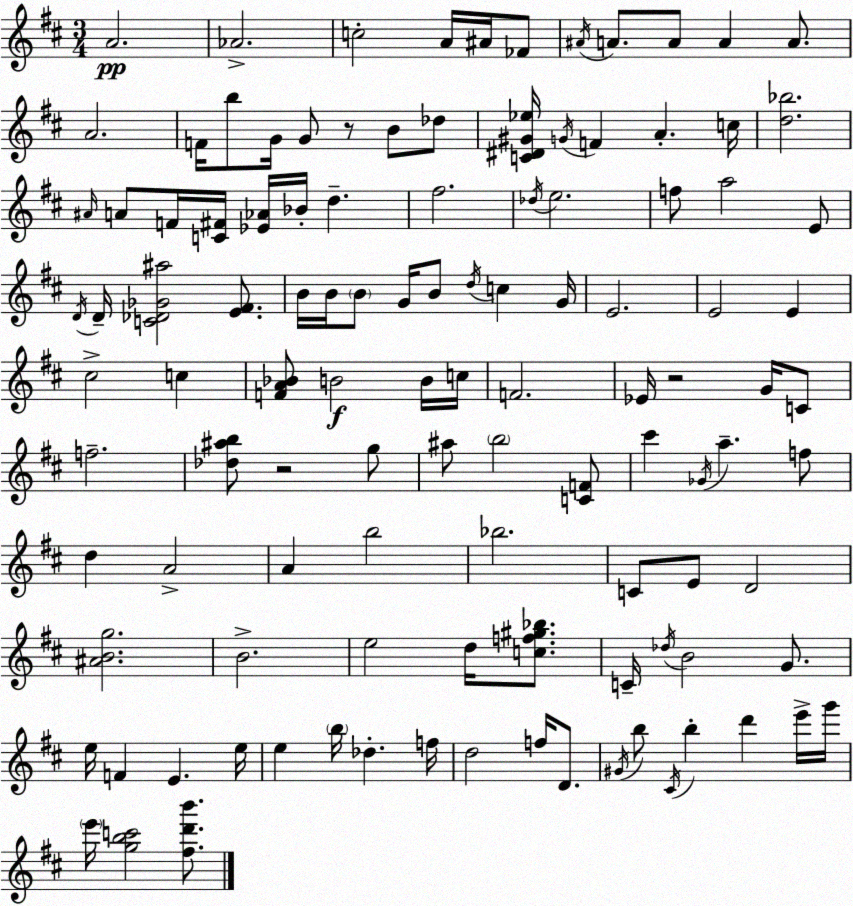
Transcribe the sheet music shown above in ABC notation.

X:1
T:
M:3/4
L:1/8
K:D
!pp!A6 | !accent!_A6 | .=c4 A/2 ^A/2 _F | {/^A/2} =A3/2 =A =A2 =A3/2 |
A6 | =F/2 b G/2 G z B _d | [=C^D^G_e]/2 {/=G/2} =F2 .A3 =c/2 | [d_b]6 |
{^A/2} =A =F/2 [=C^F]/2 [_E_A]/2 ._B/2 !tenuto!d3 | f6 | {/_d/2} e6 | =f a4 E |
{/D/2} !tenuto!D/2 [=C_D_G^a]4 [EF]3/2 | B/2 B/2 B G/2 B {/d/2} =c2 G/2 | E6 | E4 E2 |
!accent!c4 =c2 | [=FA_B] !f!=B4 =B/2 =c/2 | =F6 | _E/2 z4 G/2 =C |
!tenuto!=f6 | [_d^ab] z4 g | ^a b4 [=C=F] | c'2 {/_G/2} !tenuto!a3 =f |
d2 !accent!A4 | A2 b4 | _b6 | =C E D4 |
[^ABg]6 | !accent!B6 | e4 d/2 [=c=f^g_b]3/2 | !tenuto!=C/2 {/_d/2} B4 G3/2 |
e/2 =F2 E3 e/2 | e2 b/2 ._d3 =f/2 | d4 =f/2 D3/2 | {/^G/2} b {/C/2} .b2 d'2 !accent!e'/2 =g'/2 |
e'/2 [gb=c']4 [fd'b']3/2 |]